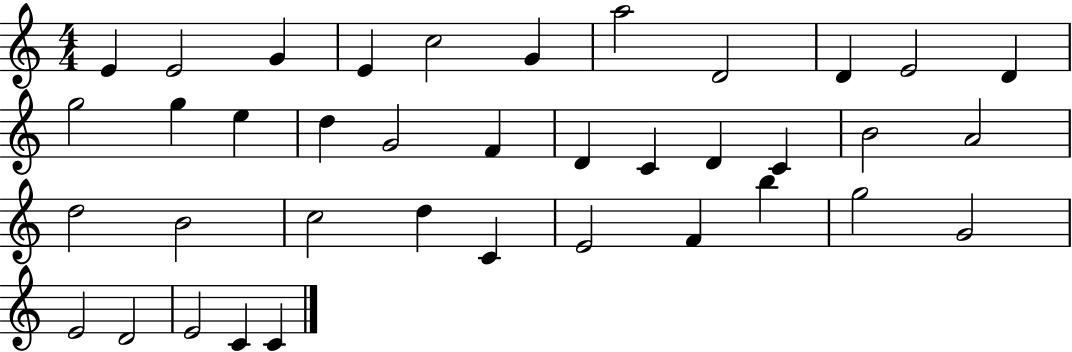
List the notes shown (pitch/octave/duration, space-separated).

E4/q E4/h G4/q E4/q C5/h G4/q A5/h D4/h D4/q E4/h D4/q G5/h G5/q E5/q D5/q G4/h F4/q D4/q C4/q D4/q C4/q B4/h A4/h D5/h B4/h C5/h D5/q C4/q E4/h F4/q B5/q G5/h G4/h E4/h D4/h E4/h C4/q C4/q